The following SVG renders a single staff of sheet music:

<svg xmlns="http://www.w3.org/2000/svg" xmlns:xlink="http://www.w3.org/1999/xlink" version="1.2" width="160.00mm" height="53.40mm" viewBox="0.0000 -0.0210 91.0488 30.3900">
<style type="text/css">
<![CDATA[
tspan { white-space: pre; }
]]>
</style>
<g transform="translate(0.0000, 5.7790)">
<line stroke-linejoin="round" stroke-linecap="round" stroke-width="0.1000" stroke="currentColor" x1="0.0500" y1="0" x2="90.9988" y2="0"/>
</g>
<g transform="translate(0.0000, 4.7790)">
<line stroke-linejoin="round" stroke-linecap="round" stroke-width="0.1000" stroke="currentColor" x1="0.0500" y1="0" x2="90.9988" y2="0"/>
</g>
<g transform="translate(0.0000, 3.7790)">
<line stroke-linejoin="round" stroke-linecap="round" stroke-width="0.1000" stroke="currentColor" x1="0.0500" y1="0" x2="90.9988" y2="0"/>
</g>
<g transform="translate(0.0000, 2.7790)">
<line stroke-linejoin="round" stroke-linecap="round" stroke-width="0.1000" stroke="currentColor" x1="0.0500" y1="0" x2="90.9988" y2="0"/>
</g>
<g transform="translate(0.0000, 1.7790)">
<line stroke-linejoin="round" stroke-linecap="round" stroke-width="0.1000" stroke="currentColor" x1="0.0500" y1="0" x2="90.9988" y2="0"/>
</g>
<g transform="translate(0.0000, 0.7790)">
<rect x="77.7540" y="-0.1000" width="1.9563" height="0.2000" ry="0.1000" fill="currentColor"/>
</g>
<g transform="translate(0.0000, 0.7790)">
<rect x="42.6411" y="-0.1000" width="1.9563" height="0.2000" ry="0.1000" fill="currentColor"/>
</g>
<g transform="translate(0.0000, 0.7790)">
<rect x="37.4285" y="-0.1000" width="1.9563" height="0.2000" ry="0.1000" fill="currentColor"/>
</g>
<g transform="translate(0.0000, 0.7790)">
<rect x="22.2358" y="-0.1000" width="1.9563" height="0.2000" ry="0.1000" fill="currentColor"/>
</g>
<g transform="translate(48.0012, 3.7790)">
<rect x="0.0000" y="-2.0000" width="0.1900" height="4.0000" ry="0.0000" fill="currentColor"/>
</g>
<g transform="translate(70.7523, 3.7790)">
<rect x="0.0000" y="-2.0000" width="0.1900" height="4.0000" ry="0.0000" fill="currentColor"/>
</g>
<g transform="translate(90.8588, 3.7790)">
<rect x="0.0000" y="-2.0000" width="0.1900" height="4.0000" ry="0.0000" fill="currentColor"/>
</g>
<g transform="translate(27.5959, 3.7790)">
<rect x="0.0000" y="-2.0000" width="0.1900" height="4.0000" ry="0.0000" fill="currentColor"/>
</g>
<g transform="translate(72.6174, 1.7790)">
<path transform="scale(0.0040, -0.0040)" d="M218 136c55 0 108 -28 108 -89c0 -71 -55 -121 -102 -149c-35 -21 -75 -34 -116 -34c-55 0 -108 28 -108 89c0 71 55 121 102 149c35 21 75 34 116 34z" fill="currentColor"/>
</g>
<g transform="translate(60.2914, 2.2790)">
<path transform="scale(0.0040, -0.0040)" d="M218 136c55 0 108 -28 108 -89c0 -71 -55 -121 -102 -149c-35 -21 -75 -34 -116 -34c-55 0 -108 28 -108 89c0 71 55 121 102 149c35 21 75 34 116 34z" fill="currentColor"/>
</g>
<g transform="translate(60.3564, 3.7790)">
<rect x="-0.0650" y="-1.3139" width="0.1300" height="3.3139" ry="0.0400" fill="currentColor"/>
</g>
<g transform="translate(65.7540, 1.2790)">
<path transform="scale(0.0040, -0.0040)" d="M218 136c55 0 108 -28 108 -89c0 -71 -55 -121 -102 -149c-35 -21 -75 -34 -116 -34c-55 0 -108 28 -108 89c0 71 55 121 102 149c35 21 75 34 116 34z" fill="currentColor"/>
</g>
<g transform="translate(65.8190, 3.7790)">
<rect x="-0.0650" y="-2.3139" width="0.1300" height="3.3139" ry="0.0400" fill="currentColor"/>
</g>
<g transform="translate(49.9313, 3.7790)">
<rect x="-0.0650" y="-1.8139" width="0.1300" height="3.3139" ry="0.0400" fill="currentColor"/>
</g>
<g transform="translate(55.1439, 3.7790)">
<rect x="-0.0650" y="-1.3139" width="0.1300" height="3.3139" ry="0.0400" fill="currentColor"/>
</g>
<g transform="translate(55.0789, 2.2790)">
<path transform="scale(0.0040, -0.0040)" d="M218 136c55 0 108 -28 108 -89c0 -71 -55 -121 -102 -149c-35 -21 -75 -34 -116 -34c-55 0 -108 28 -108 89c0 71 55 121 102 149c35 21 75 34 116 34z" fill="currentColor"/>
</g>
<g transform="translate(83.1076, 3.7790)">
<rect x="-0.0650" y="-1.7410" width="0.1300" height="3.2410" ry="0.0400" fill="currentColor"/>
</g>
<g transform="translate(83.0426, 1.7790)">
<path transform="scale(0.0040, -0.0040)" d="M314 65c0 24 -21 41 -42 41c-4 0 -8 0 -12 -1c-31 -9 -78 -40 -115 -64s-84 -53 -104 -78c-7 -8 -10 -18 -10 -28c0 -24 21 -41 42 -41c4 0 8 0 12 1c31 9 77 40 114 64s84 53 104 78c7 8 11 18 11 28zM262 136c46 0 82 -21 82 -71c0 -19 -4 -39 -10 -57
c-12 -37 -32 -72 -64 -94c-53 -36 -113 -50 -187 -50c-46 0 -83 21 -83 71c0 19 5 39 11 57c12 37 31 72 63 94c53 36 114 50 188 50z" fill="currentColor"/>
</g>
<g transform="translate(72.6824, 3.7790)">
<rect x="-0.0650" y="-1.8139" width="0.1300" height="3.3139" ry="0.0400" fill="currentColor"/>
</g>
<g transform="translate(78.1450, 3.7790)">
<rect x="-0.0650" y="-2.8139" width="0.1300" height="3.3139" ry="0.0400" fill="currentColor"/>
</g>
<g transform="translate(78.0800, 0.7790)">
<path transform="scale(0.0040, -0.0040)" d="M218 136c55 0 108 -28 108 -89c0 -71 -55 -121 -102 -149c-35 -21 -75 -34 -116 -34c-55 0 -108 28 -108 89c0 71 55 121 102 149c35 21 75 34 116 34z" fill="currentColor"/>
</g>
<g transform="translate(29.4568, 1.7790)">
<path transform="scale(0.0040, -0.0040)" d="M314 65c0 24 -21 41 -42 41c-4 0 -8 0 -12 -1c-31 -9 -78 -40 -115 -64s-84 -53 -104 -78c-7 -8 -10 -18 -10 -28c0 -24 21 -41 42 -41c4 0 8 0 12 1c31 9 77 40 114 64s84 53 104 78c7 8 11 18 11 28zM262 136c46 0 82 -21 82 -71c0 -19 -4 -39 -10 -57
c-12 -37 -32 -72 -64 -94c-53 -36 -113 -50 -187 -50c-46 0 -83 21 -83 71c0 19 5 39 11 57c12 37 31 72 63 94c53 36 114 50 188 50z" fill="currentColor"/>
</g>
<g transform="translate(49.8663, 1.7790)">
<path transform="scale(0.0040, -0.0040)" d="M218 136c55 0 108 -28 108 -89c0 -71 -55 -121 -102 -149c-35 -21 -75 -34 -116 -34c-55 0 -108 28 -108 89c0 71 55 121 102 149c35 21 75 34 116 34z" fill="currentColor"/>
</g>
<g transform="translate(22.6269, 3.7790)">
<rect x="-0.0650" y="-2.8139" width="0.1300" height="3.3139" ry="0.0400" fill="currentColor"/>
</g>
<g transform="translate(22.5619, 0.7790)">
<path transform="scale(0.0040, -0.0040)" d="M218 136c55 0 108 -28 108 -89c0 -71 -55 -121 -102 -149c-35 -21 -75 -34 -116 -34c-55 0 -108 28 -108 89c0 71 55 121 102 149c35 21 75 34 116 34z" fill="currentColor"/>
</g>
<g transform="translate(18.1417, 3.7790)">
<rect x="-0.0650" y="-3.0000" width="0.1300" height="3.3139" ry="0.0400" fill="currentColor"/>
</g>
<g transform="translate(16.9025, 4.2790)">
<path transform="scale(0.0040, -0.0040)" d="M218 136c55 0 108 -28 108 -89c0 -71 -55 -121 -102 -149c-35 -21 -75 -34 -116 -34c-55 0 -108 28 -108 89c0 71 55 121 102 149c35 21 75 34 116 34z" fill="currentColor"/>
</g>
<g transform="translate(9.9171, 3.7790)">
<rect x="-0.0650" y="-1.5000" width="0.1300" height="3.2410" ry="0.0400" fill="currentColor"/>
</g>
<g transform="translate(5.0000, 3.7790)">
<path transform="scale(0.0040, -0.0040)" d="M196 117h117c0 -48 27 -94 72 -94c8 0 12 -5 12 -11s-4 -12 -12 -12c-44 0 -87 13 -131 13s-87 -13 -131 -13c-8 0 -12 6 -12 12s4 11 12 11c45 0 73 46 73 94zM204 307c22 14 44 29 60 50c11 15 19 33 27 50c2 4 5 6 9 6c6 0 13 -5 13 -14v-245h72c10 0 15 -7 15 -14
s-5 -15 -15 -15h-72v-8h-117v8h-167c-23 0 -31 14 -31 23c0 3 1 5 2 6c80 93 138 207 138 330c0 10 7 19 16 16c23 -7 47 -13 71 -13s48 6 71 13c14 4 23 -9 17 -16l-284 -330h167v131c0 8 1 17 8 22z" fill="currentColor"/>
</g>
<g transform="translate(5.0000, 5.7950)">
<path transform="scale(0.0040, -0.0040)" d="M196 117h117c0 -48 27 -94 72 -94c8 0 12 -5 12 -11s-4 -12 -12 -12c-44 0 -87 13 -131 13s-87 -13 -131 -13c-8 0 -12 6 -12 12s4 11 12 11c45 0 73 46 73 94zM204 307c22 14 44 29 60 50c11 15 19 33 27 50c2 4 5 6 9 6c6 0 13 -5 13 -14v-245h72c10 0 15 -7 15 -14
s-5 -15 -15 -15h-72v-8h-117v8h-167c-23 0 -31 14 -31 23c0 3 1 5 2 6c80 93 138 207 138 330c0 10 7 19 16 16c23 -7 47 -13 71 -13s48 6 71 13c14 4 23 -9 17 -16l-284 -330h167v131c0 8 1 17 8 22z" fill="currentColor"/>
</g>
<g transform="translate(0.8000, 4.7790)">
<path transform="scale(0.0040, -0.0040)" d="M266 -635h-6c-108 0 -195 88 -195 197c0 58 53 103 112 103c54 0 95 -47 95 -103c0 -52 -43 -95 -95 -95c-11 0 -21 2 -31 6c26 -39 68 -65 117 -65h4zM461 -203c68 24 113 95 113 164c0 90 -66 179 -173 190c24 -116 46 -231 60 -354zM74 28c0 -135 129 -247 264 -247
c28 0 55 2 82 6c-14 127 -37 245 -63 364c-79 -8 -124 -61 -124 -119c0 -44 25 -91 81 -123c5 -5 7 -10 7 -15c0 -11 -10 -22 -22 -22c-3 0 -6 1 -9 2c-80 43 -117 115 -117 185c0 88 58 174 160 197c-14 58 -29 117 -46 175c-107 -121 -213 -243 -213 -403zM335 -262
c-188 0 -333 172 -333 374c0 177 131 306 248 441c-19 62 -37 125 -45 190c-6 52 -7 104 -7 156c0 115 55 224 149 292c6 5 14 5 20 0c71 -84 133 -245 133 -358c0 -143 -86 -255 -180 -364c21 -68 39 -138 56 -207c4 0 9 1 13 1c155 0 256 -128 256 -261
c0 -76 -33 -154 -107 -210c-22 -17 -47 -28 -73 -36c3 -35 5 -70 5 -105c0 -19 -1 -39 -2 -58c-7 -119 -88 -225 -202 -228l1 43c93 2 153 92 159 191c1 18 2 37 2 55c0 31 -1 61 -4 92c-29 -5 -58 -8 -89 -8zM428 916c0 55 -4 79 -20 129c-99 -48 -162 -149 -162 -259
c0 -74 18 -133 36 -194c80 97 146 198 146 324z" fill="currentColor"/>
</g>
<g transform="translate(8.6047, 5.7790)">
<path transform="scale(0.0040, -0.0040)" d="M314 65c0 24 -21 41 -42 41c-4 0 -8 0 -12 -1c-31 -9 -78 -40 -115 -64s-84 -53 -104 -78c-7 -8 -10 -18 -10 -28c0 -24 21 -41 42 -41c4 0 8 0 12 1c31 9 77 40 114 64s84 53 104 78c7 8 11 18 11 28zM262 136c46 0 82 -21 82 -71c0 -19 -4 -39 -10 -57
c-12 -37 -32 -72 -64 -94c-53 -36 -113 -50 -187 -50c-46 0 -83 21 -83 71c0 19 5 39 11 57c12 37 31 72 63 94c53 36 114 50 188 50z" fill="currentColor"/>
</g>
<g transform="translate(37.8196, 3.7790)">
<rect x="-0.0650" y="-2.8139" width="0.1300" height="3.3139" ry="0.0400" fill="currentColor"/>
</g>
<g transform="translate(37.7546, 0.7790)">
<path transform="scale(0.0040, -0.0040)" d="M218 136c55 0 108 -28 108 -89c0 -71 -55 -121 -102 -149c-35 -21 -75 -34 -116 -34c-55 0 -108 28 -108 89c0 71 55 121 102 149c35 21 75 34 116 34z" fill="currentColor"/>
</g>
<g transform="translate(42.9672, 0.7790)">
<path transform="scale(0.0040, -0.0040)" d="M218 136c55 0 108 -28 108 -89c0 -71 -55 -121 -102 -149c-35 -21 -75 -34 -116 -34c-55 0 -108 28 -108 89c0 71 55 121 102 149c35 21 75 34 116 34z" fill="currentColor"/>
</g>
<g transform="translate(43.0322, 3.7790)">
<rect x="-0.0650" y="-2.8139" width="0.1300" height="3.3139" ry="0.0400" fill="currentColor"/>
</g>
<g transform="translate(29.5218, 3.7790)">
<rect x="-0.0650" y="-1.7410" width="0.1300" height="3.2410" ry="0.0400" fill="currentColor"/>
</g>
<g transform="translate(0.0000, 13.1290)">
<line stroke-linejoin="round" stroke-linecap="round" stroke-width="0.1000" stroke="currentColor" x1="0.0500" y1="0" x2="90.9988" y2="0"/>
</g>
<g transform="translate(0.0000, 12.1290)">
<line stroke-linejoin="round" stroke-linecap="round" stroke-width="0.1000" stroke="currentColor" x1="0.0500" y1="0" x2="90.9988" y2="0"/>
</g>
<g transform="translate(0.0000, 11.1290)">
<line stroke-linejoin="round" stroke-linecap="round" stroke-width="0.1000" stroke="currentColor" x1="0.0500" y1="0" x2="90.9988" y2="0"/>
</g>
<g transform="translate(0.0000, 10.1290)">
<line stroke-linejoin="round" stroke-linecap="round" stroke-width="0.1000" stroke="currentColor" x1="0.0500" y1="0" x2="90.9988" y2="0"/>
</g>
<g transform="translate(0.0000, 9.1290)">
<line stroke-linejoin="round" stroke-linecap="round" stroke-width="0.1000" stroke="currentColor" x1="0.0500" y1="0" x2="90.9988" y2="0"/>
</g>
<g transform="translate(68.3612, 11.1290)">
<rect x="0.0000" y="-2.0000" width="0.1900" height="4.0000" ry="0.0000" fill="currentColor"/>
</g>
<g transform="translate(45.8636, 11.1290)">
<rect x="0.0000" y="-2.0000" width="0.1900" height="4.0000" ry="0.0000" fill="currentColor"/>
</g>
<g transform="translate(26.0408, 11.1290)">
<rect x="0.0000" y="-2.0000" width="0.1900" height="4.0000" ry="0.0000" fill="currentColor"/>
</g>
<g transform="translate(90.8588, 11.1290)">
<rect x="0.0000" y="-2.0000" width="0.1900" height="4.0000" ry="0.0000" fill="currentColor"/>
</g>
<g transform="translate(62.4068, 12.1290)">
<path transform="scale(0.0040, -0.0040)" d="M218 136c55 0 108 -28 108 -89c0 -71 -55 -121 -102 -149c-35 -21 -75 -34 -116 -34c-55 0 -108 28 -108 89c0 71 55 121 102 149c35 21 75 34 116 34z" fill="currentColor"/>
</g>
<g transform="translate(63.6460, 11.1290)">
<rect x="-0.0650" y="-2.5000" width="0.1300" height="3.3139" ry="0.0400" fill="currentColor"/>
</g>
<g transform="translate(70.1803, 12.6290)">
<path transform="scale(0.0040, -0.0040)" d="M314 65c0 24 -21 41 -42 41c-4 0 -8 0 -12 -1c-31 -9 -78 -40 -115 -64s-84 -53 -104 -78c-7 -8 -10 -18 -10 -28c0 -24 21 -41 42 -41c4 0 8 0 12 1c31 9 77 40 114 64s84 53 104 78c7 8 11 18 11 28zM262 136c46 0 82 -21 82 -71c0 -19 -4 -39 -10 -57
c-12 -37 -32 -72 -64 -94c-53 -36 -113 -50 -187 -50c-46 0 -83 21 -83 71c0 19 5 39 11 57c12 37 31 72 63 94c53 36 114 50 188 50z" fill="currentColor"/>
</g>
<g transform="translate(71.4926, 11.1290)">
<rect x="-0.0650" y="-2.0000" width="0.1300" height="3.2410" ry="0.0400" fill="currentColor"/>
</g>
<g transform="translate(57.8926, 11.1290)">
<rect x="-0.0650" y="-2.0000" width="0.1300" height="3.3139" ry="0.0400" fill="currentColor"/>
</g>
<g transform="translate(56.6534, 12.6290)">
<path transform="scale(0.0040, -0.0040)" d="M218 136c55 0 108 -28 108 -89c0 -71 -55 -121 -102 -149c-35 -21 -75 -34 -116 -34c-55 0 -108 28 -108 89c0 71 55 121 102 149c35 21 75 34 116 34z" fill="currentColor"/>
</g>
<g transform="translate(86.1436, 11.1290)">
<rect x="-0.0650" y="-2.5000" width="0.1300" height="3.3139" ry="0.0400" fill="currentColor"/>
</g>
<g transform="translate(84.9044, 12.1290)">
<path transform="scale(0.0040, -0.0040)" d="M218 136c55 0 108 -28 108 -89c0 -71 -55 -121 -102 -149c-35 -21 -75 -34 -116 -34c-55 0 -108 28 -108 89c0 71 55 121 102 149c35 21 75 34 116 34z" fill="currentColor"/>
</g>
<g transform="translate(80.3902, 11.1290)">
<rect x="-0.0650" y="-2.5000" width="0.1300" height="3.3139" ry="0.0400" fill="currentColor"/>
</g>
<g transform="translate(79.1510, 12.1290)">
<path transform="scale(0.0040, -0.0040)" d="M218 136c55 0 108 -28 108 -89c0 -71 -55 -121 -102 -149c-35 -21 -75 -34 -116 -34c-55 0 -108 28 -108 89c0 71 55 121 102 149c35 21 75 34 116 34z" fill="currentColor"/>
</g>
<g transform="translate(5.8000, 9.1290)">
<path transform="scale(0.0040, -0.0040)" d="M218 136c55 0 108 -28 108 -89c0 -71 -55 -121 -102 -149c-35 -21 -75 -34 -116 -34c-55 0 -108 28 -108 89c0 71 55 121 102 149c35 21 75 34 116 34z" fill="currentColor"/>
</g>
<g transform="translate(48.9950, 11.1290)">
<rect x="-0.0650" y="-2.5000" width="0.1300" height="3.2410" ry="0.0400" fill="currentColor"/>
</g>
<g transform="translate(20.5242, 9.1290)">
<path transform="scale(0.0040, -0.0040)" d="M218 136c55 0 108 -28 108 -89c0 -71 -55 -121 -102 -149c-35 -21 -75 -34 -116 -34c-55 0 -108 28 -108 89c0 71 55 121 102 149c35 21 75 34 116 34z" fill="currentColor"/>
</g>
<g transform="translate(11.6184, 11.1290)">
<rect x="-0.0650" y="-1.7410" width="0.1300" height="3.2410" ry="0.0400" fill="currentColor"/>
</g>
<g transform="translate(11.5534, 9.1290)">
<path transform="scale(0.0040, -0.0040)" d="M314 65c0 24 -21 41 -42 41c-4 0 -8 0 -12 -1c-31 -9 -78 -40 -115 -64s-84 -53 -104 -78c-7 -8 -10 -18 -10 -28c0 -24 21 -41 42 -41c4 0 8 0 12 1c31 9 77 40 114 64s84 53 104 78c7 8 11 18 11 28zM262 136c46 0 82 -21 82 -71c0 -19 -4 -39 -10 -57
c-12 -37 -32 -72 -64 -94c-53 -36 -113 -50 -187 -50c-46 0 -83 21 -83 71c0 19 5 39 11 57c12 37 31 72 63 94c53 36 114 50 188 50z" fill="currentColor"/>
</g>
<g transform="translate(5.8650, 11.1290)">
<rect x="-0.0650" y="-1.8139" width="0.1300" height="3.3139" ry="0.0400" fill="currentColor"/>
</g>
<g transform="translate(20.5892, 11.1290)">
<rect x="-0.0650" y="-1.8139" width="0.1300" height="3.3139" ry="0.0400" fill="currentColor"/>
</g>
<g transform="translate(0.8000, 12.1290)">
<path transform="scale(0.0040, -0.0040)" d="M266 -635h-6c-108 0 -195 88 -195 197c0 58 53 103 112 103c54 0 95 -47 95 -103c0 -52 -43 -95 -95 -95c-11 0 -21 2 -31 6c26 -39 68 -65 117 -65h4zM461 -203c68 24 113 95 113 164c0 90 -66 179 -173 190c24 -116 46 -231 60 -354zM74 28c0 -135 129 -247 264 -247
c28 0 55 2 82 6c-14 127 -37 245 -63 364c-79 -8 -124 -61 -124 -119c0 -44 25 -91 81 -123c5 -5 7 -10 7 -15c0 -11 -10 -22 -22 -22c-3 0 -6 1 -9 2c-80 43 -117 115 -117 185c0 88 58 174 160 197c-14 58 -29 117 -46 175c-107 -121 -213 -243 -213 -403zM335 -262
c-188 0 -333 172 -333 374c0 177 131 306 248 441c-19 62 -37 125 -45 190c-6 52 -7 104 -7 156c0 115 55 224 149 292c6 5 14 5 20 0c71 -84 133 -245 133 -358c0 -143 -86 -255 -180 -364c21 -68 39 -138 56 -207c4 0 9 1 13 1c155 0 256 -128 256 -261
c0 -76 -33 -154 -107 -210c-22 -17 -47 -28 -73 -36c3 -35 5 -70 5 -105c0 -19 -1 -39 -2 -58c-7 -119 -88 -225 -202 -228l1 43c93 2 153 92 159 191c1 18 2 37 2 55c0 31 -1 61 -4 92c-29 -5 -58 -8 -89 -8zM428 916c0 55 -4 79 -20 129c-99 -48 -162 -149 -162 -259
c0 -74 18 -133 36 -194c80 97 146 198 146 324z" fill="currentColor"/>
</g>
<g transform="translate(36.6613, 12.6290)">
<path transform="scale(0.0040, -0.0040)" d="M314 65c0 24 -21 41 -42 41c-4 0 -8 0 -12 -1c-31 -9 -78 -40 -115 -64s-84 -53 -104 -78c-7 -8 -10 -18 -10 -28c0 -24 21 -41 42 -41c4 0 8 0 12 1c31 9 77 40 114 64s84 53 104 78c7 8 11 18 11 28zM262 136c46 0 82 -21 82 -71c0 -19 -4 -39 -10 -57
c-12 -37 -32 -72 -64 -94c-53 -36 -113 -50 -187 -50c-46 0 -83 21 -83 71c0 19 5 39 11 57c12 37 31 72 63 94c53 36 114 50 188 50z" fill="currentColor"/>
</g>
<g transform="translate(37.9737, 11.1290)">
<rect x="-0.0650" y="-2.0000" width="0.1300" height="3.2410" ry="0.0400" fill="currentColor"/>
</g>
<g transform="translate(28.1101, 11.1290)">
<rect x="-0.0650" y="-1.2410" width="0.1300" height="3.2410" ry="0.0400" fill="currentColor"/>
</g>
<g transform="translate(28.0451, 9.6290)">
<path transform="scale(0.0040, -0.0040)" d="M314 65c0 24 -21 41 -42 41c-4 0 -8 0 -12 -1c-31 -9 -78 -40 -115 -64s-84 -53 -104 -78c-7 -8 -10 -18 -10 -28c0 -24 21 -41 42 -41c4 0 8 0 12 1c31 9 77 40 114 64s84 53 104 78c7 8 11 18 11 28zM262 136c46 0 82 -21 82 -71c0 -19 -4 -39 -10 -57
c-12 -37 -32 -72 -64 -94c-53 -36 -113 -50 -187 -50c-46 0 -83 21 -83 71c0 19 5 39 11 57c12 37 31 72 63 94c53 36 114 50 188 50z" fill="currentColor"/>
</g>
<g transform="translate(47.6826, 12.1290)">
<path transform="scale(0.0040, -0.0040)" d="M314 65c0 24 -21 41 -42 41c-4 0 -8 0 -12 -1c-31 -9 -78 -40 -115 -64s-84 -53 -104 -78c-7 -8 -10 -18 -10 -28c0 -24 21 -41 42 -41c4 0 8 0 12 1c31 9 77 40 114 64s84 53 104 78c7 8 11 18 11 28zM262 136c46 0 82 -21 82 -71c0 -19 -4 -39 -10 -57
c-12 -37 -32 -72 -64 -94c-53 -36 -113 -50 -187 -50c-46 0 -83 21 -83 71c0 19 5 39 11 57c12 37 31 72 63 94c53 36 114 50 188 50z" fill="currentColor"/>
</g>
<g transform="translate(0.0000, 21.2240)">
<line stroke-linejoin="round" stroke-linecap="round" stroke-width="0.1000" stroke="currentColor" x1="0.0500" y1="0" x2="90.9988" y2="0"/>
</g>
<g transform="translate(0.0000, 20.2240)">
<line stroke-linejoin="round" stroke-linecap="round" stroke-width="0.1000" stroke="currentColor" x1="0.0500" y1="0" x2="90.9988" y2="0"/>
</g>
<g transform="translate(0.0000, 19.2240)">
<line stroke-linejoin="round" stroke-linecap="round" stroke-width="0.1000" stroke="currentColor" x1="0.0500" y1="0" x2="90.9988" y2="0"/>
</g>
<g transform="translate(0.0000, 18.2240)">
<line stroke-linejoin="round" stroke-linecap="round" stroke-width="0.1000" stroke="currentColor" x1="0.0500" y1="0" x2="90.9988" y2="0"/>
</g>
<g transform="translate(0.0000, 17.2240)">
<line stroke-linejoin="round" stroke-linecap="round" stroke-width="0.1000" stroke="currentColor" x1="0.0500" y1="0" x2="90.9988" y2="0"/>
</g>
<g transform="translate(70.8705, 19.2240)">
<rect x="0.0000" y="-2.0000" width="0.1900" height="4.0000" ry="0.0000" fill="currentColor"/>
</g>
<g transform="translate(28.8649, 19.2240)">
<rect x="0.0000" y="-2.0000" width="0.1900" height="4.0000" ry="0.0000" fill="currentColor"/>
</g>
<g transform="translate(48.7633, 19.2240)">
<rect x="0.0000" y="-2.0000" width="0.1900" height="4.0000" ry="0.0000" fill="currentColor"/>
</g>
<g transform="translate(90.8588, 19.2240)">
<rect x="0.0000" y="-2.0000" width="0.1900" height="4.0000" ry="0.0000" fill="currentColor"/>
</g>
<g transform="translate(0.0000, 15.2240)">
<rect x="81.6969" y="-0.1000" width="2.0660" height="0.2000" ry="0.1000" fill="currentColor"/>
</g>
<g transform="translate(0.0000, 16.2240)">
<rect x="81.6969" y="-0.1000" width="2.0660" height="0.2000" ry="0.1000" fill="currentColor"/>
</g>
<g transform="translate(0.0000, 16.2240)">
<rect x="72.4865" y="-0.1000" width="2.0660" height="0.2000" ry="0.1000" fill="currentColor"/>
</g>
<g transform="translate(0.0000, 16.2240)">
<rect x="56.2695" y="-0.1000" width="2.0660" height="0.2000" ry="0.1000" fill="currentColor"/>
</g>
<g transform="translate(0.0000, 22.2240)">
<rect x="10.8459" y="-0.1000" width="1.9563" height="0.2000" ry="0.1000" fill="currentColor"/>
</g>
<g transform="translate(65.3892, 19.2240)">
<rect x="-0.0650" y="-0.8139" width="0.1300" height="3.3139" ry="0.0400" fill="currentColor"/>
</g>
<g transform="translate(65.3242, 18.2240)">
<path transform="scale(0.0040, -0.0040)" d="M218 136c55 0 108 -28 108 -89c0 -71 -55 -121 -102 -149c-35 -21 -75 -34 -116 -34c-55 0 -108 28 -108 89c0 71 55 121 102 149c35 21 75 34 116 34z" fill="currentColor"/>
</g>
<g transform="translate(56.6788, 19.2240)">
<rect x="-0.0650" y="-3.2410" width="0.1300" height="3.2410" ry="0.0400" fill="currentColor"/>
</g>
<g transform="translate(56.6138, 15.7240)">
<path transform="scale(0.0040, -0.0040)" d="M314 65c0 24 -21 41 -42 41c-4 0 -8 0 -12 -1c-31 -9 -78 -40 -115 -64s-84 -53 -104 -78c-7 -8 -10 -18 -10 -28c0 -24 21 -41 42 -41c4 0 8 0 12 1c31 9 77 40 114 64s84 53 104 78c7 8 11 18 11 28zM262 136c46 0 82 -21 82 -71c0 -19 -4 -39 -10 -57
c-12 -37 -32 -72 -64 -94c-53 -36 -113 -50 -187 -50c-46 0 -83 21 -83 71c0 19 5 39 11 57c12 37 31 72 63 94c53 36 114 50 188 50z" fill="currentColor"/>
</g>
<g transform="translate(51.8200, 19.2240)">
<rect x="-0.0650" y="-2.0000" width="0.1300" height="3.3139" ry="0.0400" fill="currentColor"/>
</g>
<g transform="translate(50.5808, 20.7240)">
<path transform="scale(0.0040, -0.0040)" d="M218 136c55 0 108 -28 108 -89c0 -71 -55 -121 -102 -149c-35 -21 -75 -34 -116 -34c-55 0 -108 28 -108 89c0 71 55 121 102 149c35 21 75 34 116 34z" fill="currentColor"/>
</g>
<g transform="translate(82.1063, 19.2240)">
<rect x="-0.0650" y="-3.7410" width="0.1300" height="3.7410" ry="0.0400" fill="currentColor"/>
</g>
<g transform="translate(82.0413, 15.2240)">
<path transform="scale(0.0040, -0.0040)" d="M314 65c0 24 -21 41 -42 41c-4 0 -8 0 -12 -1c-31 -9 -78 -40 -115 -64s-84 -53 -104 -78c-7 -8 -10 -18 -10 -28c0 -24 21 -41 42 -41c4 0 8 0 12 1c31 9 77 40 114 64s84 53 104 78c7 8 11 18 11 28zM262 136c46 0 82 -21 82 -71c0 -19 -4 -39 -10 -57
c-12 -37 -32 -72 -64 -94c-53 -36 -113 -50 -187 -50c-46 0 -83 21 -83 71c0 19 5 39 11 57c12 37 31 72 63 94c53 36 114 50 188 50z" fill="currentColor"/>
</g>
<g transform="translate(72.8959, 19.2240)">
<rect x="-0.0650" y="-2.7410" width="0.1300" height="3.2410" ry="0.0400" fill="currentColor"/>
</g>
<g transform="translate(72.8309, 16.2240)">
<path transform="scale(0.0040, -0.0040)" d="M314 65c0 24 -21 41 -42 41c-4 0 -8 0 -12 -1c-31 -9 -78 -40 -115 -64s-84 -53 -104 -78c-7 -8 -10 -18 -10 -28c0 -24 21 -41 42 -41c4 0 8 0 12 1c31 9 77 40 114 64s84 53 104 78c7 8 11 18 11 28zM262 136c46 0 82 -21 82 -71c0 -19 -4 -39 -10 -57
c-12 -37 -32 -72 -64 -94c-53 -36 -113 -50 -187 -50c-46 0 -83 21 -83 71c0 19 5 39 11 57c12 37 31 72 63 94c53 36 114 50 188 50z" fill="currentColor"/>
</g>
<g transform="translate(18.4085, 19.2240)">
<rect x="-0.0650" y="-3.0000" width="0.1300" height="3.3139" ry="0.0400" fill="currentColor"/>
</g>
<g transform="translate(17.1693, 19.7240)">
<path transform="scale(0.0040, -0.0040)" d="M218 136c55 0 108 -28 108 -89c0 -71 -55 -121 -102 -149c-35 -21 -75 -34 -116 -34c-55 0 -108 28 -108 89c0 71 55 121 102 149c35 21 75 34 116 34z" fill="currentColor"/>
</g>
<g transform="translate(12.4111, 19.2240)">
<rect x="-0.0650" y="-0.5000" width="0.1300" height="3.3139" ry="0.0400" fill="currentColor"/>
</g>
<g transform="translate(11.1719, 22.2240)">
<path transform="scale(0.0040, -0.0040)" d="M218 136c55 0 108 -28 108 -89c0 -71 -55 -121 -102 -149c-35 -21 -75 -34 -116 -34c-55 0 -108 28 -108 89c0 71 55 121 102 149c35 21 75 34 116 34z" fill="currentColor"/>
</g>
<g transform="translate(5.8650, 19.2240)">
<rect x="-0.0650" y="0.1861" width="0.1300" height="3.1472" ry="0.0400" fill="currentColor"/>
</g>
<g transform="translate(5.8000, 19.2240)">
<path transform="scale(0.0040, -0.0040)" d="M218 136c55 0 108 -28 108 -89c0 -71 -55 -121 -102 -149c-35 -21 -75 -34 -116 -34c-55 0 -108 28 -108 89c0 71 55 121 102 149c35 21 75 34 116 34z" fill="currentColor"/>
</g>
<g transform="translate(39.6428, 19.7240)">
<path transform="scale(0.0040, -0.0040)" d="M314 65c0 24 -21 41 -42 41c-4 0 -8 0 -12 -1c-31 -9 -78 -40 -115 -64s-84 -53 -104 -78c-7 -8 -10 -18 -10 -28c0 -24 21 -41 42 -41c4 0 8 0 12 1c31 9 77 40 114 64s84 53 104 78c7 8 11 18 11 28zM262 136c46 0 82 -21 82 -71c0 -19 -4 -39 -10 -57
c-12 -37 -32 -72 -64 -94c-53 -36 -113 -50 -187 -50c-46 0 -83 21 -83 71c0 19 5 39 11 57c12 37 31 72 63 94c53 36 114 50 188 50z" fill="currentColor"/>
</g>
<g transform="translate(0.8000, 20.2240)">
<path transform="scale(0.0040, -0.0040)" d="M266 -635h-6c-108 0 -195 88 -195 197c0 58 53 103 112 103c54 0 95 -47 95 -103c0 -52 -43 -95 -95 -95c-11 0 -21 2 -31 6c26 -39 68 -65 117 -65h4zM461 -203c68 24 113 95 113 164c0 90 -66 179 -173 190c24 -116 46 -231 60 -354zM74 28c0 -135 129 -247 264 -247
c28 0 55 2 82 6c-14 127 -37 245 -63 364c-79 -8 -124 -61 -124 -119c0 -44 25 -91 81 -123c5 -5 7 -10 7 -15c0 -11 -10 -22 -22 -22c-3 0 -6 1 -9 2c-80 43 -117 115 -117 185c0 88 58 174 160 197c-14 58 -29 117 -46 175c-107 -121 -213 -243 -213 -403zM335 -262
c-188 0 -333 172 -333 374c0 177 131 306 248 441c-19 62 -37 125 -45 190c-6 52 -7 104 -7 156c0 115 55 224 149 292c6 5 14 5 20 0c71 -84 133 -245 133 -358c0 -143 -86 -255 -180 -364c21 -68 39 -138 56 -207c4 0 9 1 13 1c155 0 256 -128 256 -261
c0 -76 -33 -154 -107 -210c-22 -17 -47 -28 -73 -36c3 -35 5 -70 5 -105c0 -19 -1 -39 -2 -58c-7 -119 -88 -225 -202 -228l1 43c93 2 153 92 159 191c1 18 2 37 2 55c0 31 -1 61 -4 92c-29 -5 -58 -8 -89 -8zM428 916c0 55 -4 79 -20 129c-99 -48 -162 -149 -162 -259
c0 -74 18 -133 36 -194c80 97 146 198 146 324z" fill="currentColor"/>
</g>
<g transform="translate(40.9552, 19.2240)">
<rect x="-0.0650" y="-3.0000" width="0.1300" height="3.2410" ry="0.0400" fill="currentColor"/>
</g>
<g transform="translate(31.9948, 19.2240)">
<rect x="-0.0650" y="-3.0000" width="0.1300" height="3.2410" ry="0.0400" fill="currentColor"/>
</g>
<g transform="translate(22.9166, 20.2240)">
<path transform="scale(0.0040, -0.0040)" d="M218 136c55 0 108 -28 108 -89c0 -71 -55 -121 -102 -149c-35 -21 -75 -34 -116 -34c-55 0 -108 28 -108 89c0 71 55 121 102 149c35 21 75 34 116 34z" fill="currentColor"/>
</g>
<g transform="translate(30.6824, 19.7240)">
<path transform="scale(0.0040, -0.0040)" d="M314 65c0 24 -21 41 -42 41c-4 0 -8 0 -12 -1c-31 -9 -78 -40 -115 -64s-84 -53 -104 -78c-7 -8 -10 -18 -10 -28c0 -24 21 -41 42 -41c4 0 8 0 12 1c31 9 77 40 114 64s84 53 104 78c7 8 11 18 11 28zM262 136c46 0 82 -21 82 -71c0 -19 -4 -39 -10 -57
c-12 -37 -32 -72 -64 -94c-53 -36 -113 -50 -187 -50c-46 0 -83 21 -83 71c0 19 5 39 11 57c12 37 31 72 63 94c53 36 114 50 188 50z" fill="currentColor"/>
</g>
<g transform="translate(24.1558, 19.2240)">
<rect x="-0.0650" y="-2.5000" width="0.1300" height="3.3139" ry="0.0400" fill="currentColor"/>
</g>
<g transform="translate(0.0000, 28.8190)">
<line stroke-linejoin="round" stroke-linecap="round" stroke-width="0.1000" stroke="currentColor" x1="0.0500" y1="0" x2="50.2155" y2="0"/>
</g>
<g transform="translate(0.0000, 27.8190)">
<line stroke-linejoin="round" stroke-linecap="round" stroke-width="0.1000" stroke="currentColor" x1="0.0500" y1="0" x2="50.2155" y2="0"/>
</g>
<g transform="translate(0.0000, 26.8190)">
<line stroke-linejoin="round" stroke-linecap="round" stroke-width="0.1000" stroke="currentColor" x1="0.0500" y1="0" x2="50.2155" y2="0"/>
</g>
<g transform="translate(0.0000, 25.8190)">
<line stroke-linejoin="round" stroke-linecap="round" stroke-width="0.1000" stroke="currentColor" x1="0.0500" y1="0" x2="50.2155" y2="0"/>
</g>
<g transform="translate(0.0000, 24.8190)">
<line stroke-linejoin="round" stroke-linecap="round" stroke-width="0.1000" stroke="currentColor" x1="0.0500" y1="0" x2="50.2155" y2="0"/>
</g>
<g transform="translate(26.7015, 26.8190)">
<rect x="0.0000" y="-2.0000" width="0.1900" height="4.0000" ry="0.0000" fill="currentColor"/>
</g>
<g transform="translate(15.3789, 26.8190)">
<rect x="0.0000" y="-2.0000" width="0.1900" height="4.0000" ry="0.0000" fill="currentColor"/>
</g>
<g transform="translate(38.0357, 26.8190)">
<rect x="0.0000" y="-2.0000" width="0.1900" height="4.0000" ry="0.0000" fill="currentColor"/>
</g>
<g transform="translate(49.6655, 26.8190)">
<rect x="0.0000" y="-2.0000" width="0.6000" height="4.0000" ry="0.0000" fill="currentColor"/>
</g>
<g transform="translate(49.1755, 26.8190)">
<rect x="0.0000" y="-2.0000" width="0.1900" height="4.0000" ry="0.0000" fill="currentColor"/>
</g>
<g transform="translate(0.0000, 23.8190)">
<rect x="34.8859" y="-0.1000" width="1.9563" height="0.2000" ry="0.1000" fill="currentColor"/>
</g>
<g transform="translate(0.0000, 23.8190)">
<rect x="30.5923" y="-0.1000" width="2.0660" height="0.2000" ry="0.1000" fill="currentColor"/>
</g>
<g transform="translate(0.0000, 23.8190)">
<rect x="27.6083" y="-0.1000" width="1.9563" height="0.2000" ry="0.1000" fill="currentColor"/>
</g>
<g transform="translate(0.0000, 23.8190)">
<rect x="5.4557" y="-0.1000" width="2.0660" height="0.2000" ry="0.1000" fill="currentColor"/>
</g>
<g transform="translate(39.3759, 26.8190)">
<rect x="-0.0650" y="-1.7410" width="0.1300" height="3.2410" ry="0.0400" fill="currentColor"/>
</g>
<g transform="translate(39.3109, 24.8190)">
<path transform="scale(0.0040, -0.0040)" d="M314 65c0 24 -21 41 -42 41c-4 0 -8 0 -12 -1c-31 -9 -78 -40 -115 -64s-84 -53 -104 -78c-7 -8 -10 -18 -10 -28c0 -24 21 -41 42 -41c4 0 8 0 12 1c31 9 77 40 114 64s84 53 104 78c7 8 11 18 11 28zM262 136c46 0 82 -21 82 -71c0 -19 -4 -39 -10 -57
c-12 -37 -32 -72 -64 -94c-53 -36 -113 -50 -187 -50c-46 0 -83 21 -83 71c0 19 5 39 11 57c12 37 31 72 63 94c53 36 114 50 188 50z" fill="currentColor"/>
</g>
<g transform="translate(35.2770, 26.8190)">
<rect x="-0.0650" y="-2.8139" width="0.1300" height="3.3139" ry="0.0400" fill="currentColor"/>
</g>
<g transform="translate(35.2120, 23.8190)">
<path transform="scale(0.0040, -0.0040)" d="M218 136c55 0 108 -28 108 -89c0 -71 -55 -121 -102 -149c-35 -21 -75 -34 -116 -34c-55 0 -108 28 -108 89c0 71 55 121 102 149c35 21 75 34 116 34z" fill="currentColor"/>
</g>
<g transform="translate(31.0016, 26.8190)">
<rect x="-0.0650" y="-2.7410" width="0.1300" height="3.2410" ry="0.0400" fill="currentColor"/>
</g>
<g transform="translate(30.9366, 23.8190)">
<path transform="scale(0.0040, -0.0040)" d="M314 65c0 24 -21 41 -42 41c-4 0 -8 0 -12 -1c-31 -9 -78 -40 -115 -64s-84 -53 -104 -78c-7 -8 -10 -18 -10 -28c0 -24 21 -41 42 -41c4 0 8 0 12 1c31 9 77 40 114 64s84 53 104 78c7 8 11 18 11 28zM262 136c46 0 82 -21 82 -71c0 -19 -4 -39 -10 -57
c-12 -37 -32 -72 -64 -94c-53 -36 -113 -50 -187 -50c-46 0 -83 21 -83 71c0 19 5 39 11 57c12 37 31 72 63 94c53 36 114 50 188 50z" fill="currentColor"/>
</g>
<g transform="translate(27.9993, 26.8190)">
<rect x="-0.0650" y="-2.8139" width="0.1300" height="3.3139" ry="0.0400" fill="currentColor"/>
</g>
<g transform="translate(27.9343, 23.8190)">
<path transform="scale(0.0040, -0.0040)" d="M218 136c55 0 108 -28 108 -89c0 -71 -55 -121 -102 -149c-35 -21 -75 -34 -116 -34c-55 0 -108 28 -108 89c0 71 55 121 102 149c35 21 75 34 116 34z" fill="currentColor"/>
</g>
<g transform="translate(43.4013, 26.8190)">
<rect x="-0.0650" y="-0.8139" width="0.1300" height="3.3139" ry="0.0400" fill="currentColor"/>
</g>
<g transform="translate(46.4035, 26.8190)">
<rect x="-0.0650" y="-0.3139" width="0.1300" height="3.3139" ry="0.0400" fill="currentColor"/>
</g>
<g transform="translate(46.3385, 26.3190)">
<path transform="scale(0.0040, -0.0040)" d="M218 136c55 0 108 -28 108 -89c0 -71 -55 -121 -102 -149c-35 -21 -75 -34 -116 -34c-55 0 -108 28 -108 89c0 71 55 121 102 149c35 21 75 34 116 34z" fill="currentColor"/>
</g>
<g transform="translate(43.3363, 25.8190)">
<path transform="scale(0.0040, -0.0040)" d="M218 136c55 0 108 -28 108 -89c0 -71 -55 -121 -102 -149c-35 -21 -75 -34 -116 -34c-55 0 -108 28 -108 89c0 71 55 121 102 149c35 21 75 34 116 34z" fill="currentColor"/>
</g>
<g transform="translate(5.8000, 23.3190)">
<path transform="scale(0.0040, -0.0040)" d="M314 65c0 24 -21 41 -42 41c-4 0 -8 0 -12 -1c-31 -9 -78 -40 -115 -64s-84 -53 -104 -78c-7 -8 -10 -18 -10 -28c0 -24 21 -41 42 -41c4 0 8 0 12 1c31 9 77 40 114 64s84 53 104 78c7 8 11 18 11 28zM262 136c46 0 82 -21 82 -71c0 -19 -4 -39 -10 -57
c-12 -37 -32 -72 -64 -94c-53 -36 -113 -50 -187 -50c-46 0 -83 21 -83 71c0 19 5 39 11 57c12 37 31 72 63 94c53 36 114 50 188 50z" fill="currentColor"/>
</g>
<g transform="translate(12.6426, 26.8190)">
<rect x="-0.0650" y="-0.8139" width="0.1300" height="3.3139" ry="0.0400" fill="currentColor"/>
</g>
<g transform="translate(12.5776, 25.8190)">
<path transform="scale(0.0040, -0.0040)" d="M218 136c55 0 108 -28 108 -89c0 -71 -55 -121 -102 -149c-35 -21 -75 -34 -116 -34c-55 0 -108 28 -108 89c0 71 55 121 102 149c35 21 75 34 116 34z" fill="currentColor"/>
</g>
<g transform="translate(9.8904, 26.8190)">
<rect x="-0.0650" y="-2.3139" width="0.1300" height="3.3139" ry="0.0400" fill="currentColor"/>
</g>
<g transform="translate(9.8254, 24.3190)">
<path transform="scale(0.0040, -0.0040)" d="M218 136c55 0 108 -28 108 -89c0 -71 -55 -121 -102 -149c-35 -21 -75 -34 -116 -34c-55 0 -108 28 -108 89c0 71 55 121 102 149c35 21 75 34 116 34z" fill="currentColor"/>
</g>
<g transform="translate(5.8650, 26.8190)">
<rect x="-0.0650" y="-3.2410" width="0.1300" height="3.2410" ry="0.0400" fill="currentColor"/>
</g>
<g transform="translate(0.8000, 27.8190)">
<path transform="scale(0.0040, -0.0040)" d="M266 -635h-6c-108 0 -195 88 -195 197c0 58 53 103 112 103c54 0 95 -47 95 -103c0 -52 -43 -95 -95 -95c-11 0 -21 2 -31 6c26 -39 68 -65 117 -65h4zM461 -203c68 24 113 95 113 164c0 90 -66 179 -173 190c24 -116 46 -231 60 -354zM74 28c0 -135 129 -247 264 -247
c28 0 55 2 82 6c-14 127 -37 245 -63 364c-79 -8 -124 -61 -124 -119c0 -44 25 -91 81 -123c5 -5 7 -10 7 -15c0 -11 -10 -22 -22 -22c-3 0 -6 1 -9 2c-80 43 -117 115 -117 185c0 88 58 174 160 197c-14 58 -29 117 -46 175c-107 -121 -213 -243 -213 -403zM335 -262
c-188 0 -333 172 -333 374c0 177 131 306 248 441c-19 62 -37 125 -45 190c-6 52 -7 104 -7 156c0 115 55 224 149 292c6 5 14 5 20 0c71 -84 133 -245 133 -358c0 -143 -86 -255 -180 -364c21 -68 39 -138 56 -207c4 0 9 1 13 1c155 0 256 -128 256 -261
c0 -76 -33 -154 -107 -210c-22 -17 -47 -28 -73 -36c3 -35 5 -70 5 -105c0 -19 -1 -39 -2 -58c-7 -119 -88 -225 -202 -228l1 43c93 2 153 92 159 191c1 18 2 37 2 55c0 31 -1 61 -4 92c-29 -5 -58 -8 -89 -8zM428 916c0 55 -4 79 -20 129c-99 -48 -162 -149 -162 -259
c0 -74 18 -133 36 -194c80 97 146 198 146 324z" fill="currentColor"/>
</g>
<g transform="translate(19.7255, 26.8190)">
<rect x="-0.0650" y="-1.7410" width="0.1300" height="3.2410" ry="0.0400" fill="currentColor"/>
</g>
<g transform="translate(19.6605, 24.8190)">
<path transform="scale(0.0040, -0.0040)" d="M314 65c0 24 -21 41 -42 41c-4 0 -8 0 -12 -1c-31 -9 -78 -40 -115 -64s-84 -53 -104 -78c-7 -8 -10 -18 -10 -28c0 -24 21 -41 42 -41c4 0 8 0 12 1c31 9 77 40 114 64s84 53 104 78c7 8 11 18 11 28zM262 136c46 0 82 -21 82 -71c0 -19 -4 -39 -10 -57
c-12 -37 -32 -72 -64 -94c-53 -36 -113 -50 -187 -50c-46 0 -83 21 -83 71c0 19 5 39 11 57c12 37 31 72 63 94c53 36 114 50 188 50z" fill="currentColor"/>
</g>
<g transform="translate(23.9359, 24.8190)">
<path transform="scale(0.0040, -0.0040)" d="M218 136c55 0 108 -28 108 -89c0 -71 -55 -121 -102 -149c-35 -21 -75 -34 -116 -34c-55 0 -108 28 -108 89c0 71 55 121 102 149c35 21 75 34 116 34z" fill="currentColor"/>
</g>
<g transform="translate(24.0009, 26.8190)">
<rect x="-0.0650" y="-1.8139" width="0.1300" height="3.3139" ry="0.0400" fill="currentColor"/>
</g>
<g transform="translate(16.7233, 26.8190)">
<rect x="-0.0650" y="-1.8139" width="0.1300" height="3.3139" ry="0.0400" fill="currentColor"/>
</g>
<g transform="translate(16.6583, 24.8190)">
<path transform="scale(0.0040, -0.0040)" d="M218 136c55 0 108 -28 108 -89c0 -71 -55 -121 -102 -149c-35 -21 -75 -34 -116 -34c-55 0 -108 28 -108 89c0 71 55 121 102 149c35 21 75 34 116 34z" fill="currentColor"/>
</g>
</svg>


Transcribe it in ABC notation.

X:1
T:
M:4/4
L:1/8
K:C
E4 A2 a2 | f4 a2 a2 | f2 e2 e2 g2 | f2 a2 f4 |
f2 f4 f2 | e4 F4 | G4 F2 G2 | F4 G2 G2 |
B2 C2 A2 G2 | A4 A4 | F2 b4 d2 | a4 c'4 |
b4 g2 d2 | f2 f4 f2 | a2 a4 a2 | f4 d2 c2 |]